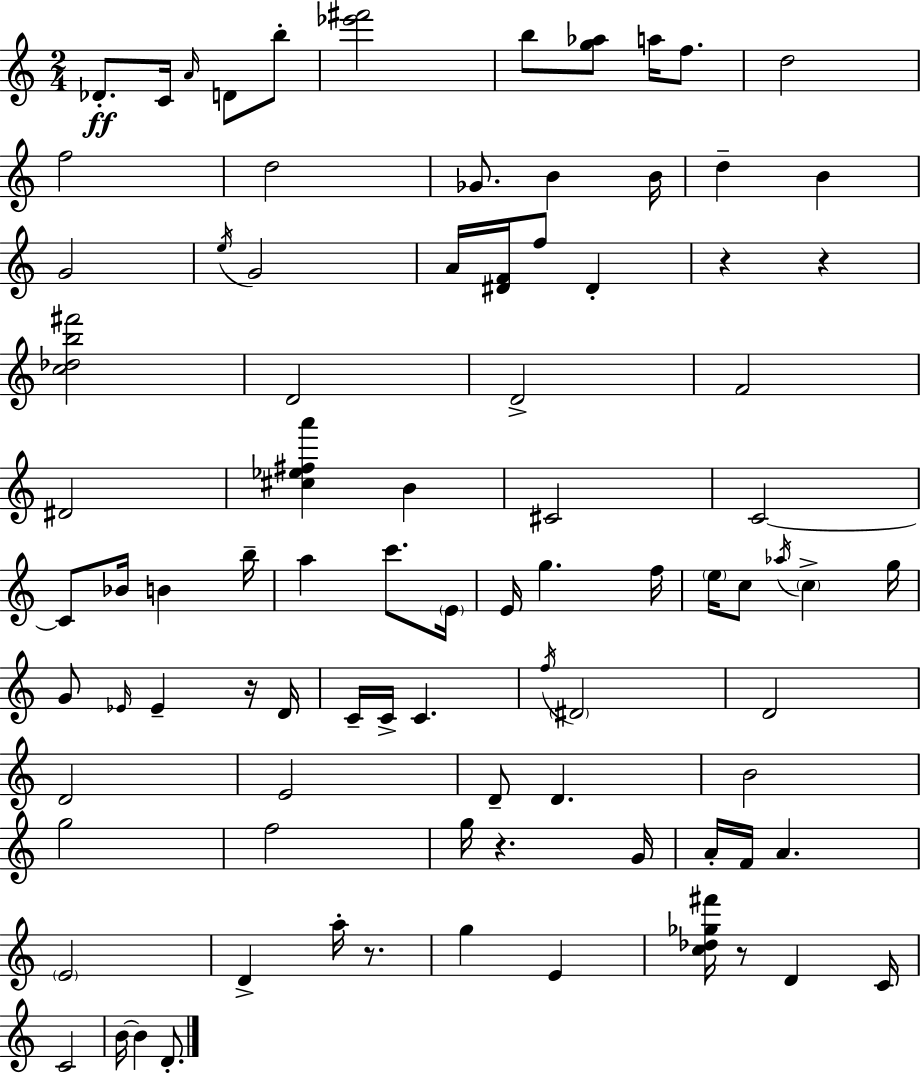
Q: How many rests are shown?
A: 6